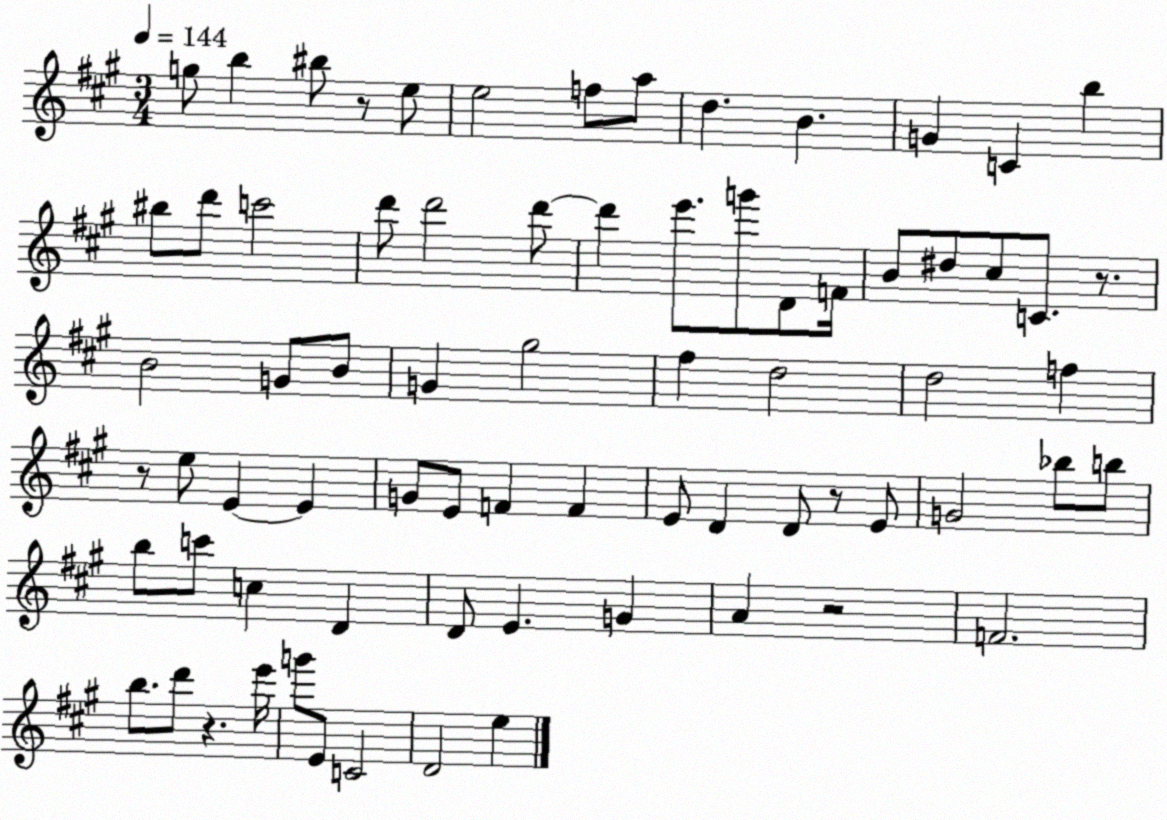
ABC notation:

X:1
T:
M:3/4
L:1/8
Q:1/4=144
K:A
=g b2 ^b z e | e4 =f a | d3 B3 | =G2 =C2 b2 |
^b d' =c'4 | d' d'4 d'- | d'2 e'3/2 =g' D =F/2 | B ^d c =C3/2 z3/2 |
B4 =G B | =G2 ^g4 | f2 d4 | d4 =f2 |
z e E2- E2 | =G E =F2 =F2 | E D2 D z E | =G4 _b =b |
b =c' =c2 D2 | D E3 =G2 | A2 z4 | =F6 |
b3/2 d' z3 e'/2 | =g' E =C4 | D4 e2 |]